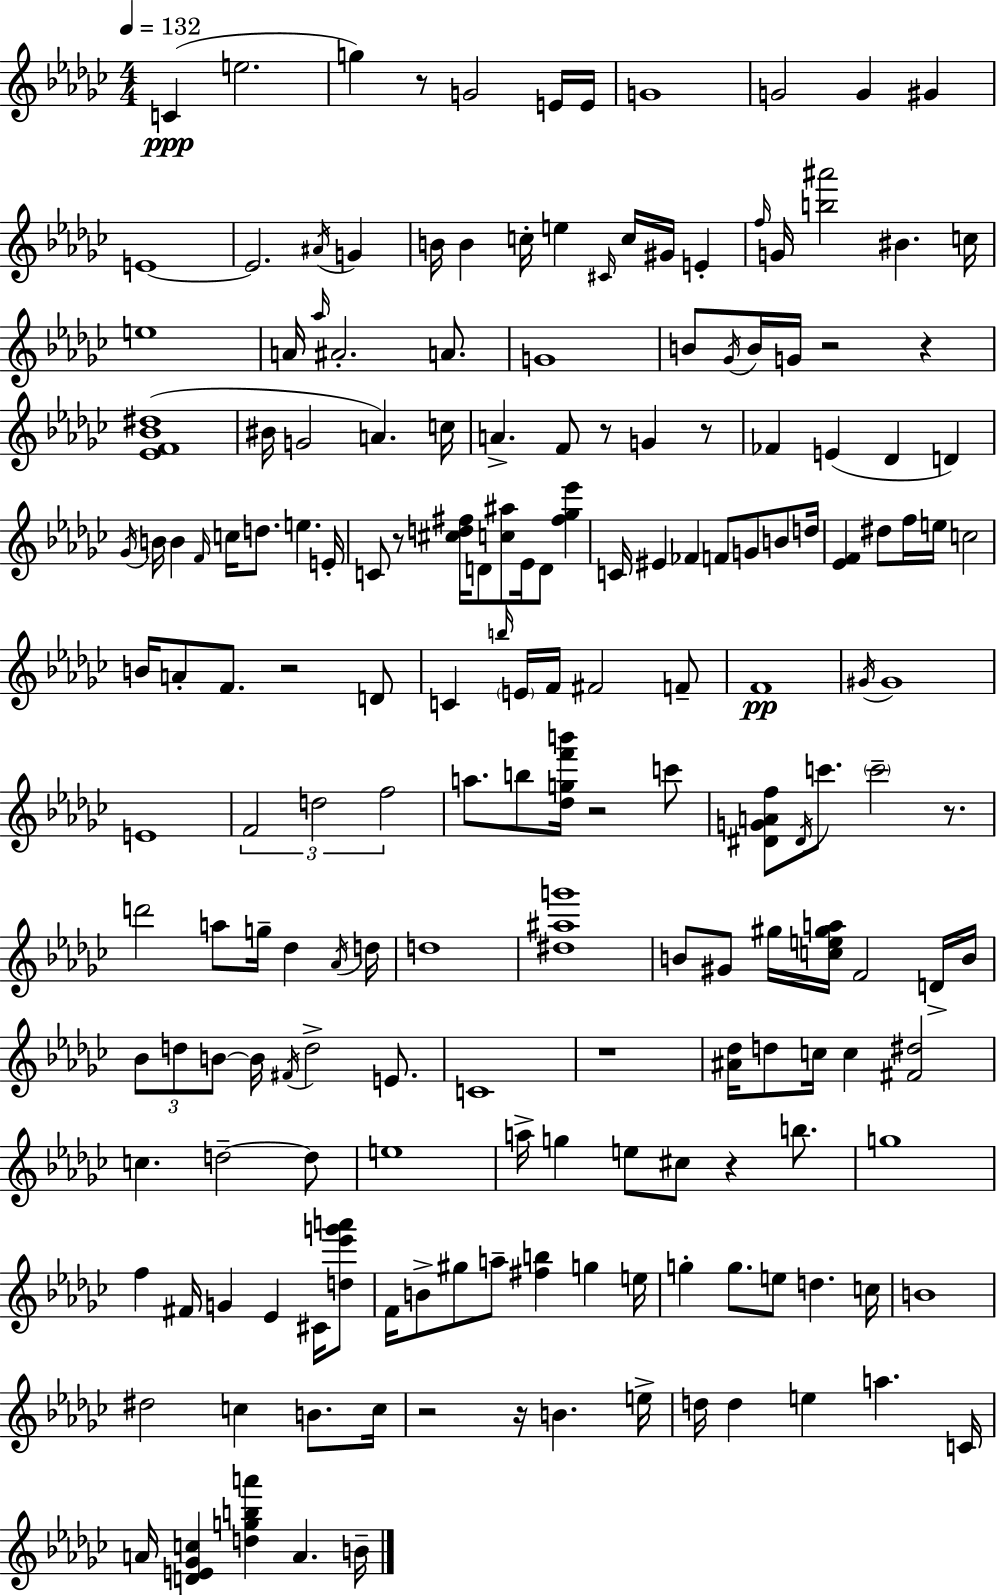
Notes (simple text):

C4/q E5/h. G5/q R/e G4/h E4/s E4/s G4/w G4/h G4/q G#4/q E4/w E4/h. {A#4/s} G4/q B4/s B4/q C5/s E5/q {C#4/s} C5/s G#4/s E4/q {F5/s} G4/s [B5,A#6]/h B#4/q. C5/s E5/w A4/s {Ab5/s} A#4/h. A4/e. G4/w B4/e {Gb4/s} B4/s G4/s R/h R/q [Eb4,F4,Bb4,D#5]/w B#4/s G4/h A4/q. C5/s A4/q. F4/e R/e G4/q R/e Fb4/q E4/q Db4/q D4/q {Gb4/s} B4/s B4/q {F4/s} C5/s D5/e. E5/q. E4/s C4/e R/e [C#5,D5,F#5]/s D4/e [C5,A#5]/e Eb4/s D4/e [F#5,Gb5,Eb6]/q C4/s E#4/q Fb4/q F4/e G4/e B4/e D5/s [Eb4,F4]/q D#5/e F5/s E5/s C5/h B4/s A4/e F4/e. R/h D4/e C4/q {B5/s} E4/s F4/s F#4/h F4/e F4/w {G#4/s} G#4/w E4/w 3(F4/h D5/h F5/h) A5/e. B5/e [Db5,G5,F6,B6]/s R/h C6/e [D#4,G4,A4,F5]/e {D#4/s} C6/e. C6/h R/e. D6/h A5/e G5/s Db5/q {Ab4/s} D5/s D5/w [D#5,A#5,G6]/w B4/e G#4/e G#5/s [C5,E5,G#5,A5]/s F4/h D4/s B4/s 3(Bb4/e D5/e B4/e) B4/s {F#4/s} D5/h E4/e. C4/w R/w [A#4,Db5]/s D5/e C5/s C5/q [F#4,D#5]/h C5/q. D5/h D5/e E5/w A5/s G5/q E5/e C#5/e R/q B5/e. G5/w F5/q F#4/s G4/q Eb4/q C#4/s [D5,Eb6,G6,A6]/e F4/s B4/e G#5/e A5/e [F#5,B5]/q G5/q E5/s G5/q G5/e. E5/e D5/q. C5/s B4/w D#5/h C5/q B4/e. C5/s R/h R/s B4/q. E5/s D5/s D5/q E5/q A5/q. C4/s A4/s [D4,E4,Gb4,C5]/q [D5,G5,B5,A6]/q A4/q. B4/s